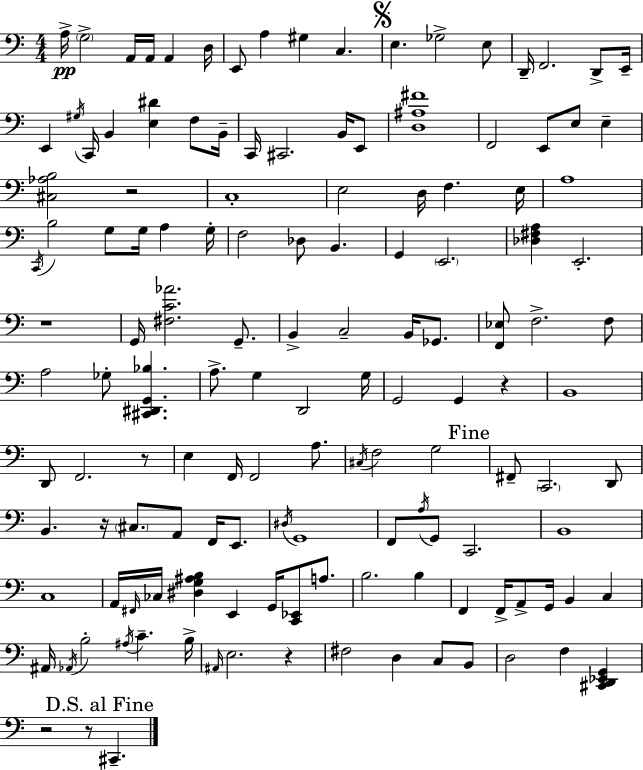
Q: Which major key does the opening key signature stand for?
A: C major